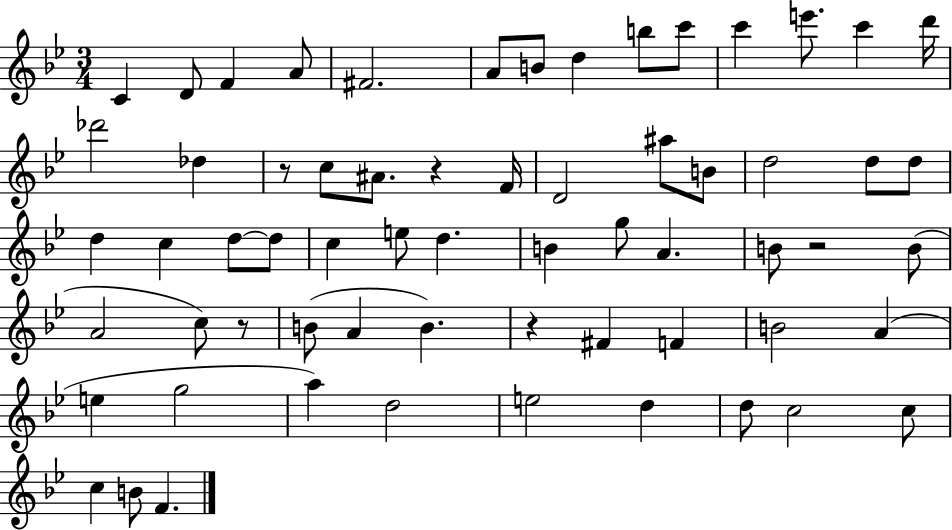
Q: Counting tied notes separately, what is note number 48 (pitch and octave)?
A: G5